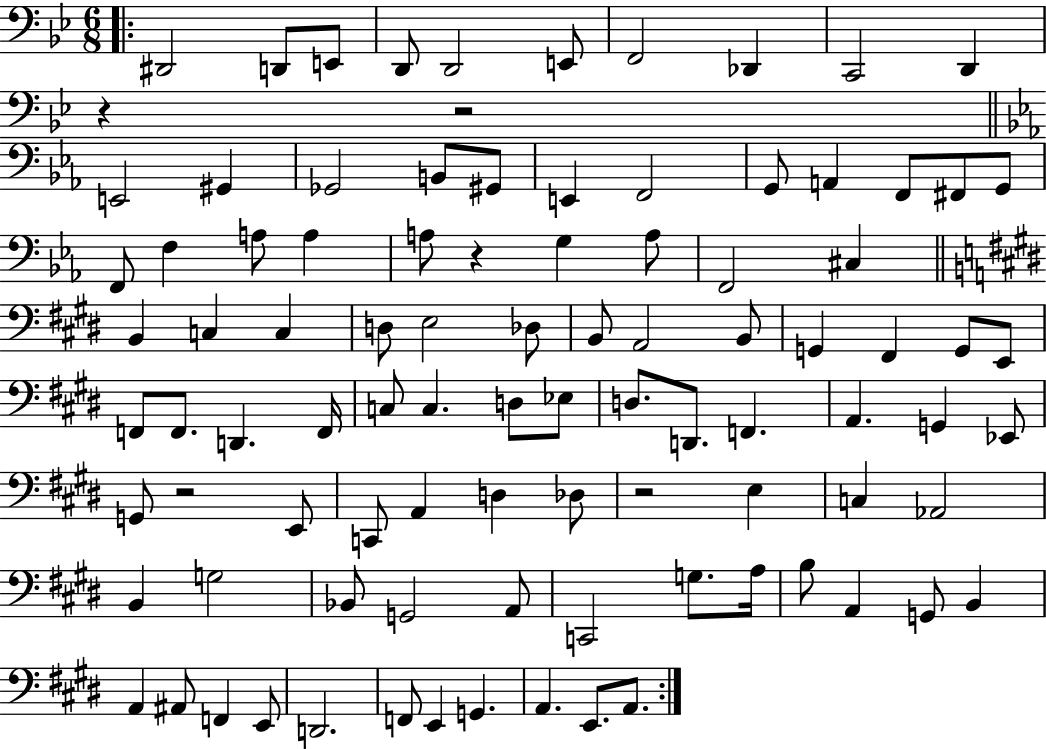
D#2/h D2/e E2/e D2/e D2/h E2/e F2/h Db2/q C2/h D2/q R/q R/h E2/h G#2/q Gb2/h B2/e G#2/e E2/q F2/h G2/e A2/q F2/e F#2/e G2/e F2/e F3/q A3/e A3/q A3/e R/q G3/q A3/e F2/h C#3/q B2/q C3/q C3/q D3/e E3/h Db3/e B2/e A2/h B2/e G2/q F#2/q G2/e E2/e F2/e F2/e. D2/q. F2/s C3/e C3/q. D3/e Eb3/e D3/e. D2/e. F2/q. A2/q. G2/q Eb2/e G2/e R/h E2/e C2/e A2/q D3/q Db3/e R/h E3/q C3/q Ab2/h B2/q G3/h Bb2/e G2/h A2/e C2/h G3/e. A3/s B3/e A2/q G2/e B2/q A2/q A#2/e F2/q E2/e D2/h. F2/e E2/q G2/q. A2/q. E2/e. A2/e.